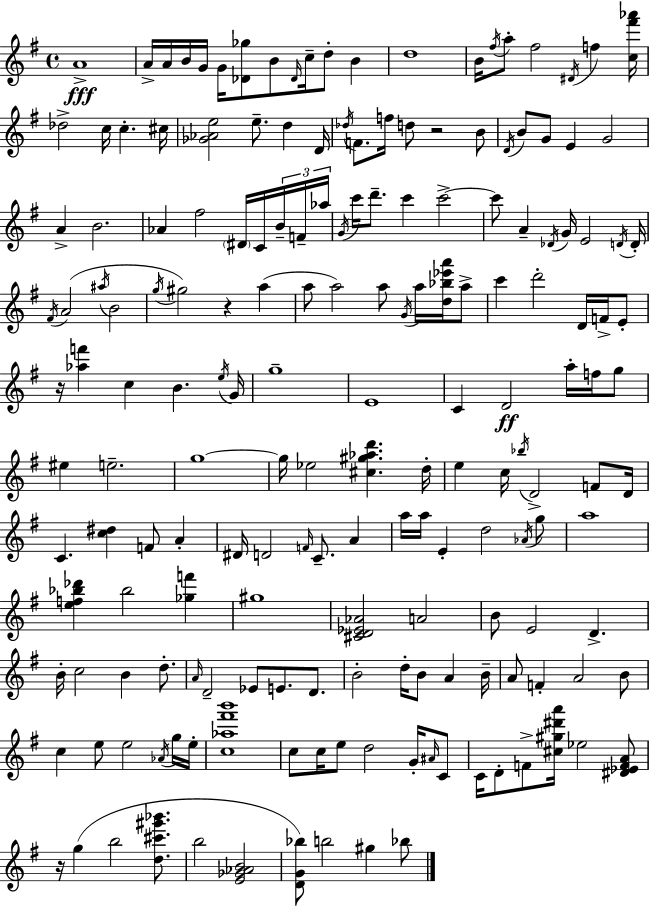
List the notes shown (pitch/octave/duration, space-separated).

A4/w A4/s A4/s B4/s G4/s G4/s [Db4,Gb5]/e B4/e {Db4/s} C5/s D5/e B4/q D5/w B4/s {F#5/s} A5/e F#5/h {D#4/s} F5/q [C5,F#6,Ab6]/s Db5/h C5/s C5/q. C#5/s [Gb4,Ab4,E5]/h E5/e. D5/q D4/s {Db5/s} F4/e. F5/s D5/e R/h B4/e {D4/s} B4/e G4/e E4/q G4/h A4/q B4/h. Ab4/q F#5/h D#4/s C4/s 3(B4/s F4/s Ab5/s) {G4/s} C6/s D6/e. C6/q C6/h C6/e A4/q {Db4/s} G4/s E4/h {D4/s} D4/s {F#4/s} A4/h {A#5/s} B4/h {G5/s} G#5/h R/q A5/q A5/e A5/h A5/e {G4/s} A5/s [D5,Bb5,Eb6,A6]/s A5/e C6/q D6/h D4/s F4/s E4/e R/s [Ab5,F6]/q C5/q B4/q. {E5/s} G4/s G5/w E4/w C4/q D4/h A5/s F5/s G5/e E#5/q E5/h. G5/w G5/s Eb5/h [C#5,G#5,Ab5,D6]/q. D5/s E5/q C5/s {Bb5/s} D4/h F4/e D4/s C4/q. [C5,D#5]/q F4/e A4/q D#4/s D4/h {F4/s} C4/e. A4/q A5/s A5/s E4/q D5/h {Ab4/s} G5/e A5/w [E5,F5,Bb5,Db6]/q Bb5/h [Gb5,F6]/q G#5/w [C#4,D4,Eb4,Ab4]/h A4/h B4/e E4/h D4/q. B4/s C5/h B4/q D5/e. {A4/s} D4/h Eb4/e E4/e. D4/e. B4/h D5/s B4/e A4/q B4/s A4/e F4/q A4/h B4/e C5/q E5/e E5/h {Ab4/s} G5/s E5/s [C5,Ab5,F#6,B6]/w C5/e C5/s E5/e D5/h G4/s {A#4/s} C4/e C4/s D4/e F4/e [C#5,G#5,D#6,A6]/s Eb5/h [D#4,Eb4,F4,A4]/e R/s G5/q B5/h [D5,C#6,G#6,Bb6]/e. B5/h [E4,Gb4,Ab4,B4]/h [D4,G4,Bb5]/e B5/h G#5/q Bb5/e